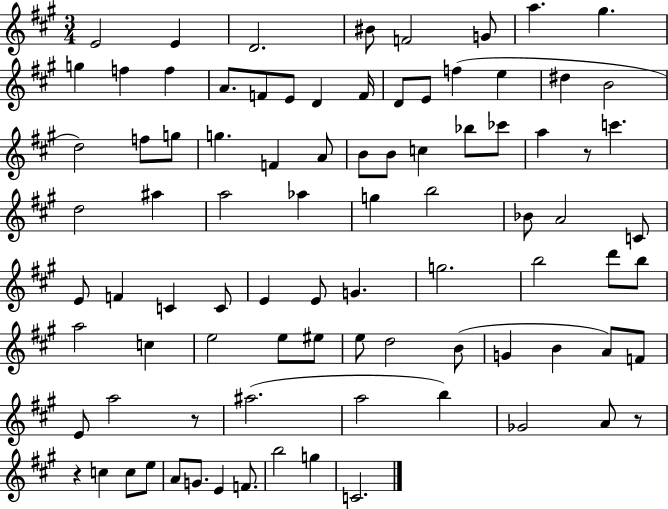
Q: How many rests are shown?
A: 4